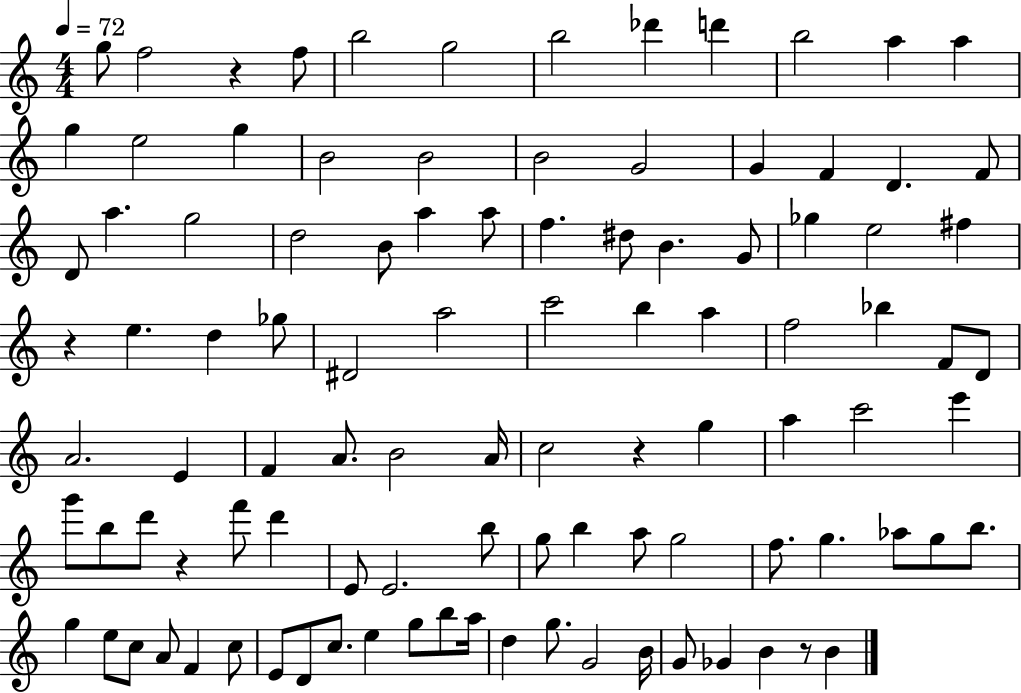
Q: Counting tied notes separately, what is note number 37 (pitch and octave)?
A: E5